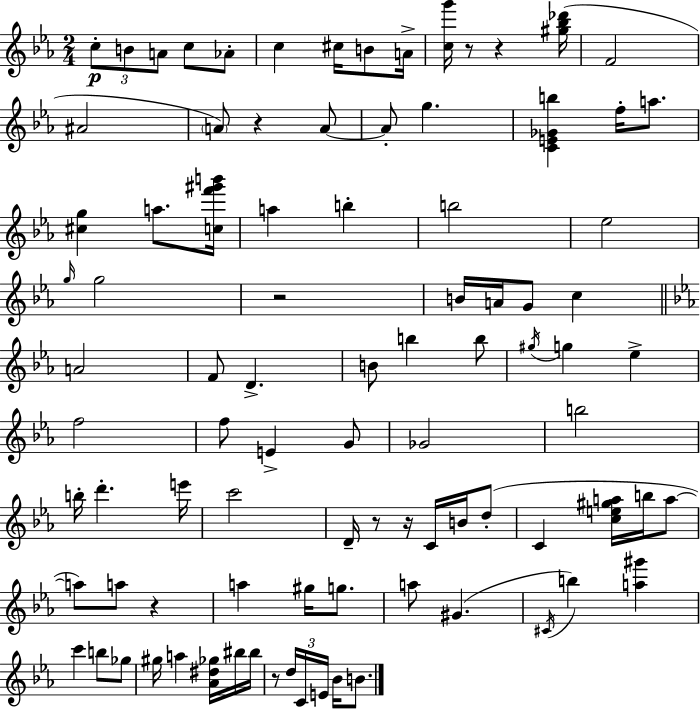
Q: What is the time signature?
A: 2/4